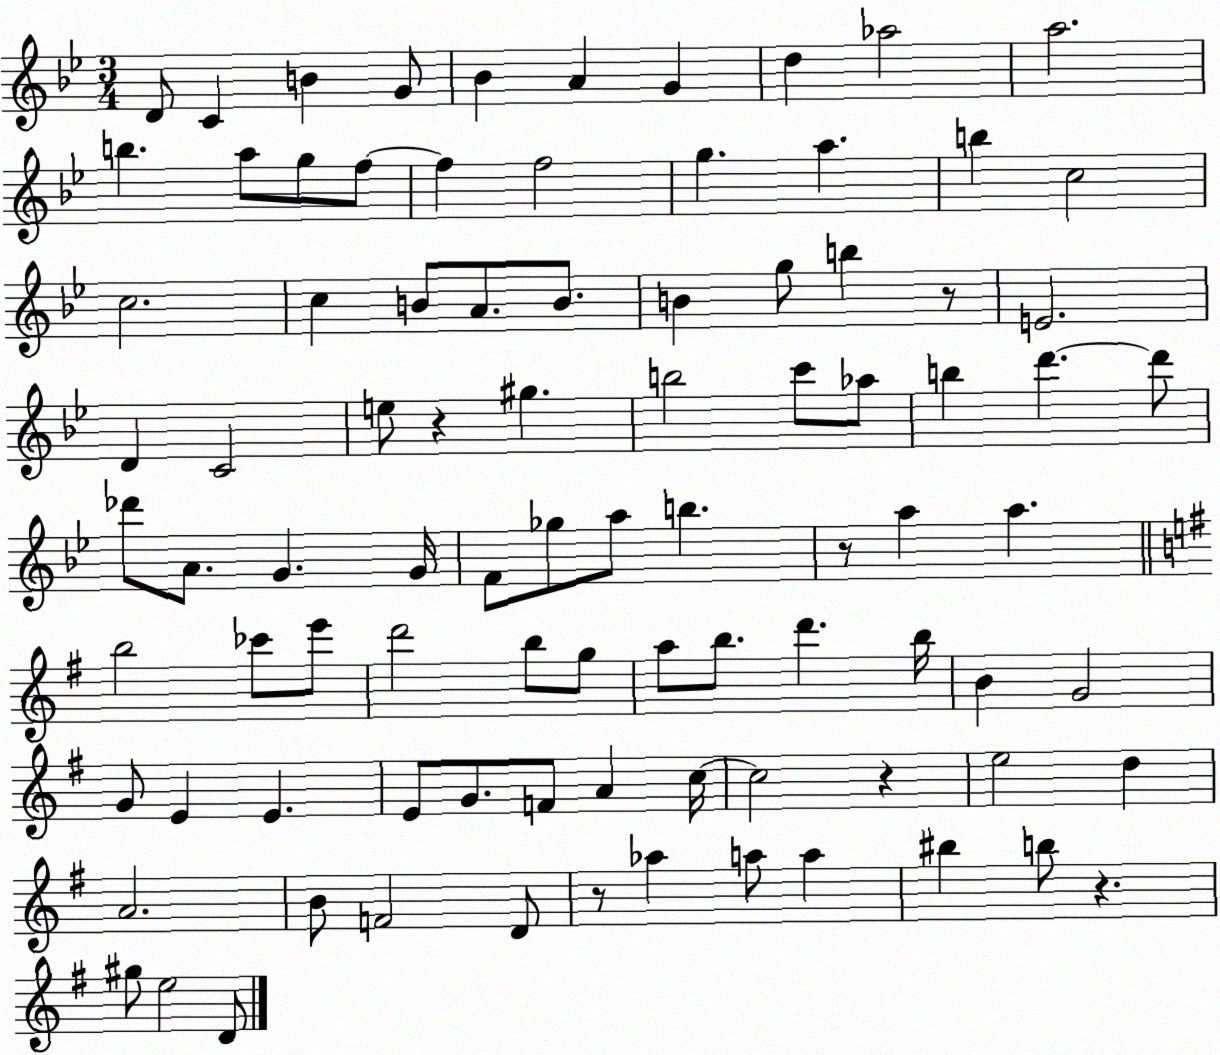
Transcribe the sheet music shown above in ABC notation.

X:1
T:
M:3/4
L:1/8
K:Bb
D C2 =B2 G | B2 A2 G2 | d2 _a4 | a6 |
=b3 a g f- | f2 f4 | g3 a3 | =b2 c4 |
c6 | c2 =B A3/2 =B3/2 | =B2 g =b2 z | =E6 |
D2 C4 | =e z2 ^g3 | =b4 c' _a | =b2 d'3- d' |
_d' A3/2 G3 G/2 | F _g a =b3 | z a2 a3 ||
K:Em
b4 _c' e' | d'4 b g | a b3/2 d'3 b/2 | B2 G4 |
G E2 E3 | E G3/2 =F A2 c/2- | c4 z2 | e4 d2 |
A6 | B =F4 D | z _a2 =a =a2 | ^b2 =b z3 |
^g e4 D |]